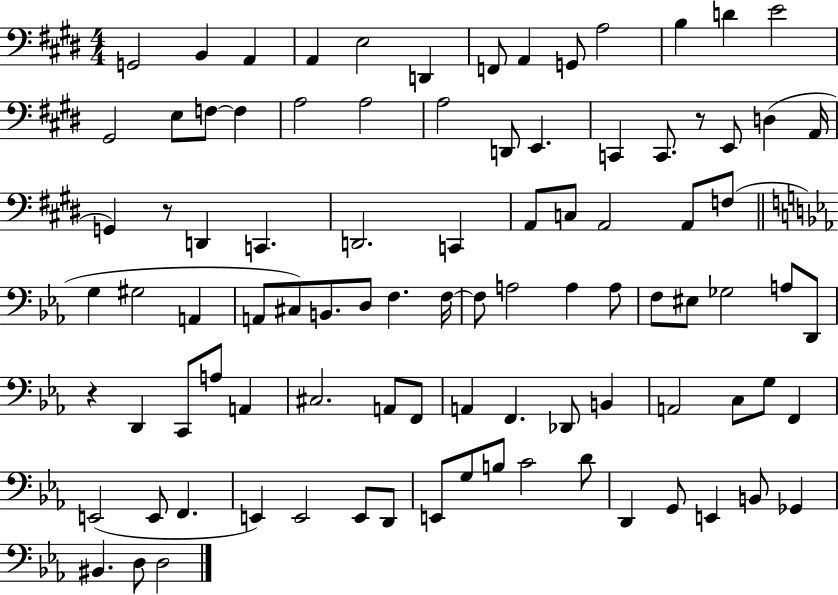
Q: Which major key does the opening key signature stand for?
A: E major